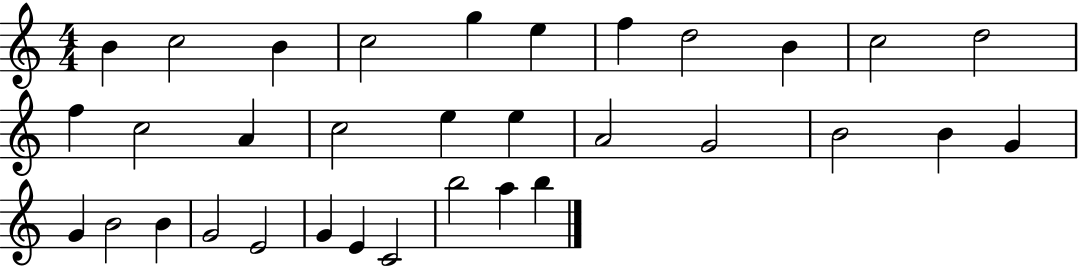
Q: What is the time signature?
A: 4/4